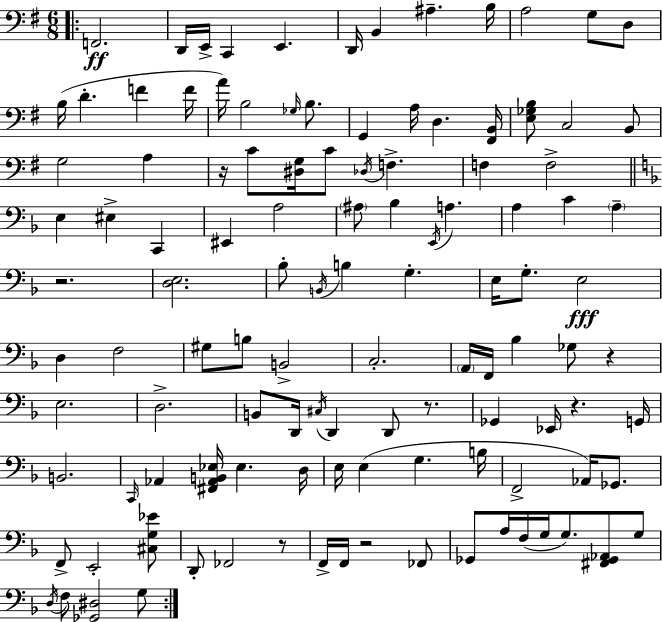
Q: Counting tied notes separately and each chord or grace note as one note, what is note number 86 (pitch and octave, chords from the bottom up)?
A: B3